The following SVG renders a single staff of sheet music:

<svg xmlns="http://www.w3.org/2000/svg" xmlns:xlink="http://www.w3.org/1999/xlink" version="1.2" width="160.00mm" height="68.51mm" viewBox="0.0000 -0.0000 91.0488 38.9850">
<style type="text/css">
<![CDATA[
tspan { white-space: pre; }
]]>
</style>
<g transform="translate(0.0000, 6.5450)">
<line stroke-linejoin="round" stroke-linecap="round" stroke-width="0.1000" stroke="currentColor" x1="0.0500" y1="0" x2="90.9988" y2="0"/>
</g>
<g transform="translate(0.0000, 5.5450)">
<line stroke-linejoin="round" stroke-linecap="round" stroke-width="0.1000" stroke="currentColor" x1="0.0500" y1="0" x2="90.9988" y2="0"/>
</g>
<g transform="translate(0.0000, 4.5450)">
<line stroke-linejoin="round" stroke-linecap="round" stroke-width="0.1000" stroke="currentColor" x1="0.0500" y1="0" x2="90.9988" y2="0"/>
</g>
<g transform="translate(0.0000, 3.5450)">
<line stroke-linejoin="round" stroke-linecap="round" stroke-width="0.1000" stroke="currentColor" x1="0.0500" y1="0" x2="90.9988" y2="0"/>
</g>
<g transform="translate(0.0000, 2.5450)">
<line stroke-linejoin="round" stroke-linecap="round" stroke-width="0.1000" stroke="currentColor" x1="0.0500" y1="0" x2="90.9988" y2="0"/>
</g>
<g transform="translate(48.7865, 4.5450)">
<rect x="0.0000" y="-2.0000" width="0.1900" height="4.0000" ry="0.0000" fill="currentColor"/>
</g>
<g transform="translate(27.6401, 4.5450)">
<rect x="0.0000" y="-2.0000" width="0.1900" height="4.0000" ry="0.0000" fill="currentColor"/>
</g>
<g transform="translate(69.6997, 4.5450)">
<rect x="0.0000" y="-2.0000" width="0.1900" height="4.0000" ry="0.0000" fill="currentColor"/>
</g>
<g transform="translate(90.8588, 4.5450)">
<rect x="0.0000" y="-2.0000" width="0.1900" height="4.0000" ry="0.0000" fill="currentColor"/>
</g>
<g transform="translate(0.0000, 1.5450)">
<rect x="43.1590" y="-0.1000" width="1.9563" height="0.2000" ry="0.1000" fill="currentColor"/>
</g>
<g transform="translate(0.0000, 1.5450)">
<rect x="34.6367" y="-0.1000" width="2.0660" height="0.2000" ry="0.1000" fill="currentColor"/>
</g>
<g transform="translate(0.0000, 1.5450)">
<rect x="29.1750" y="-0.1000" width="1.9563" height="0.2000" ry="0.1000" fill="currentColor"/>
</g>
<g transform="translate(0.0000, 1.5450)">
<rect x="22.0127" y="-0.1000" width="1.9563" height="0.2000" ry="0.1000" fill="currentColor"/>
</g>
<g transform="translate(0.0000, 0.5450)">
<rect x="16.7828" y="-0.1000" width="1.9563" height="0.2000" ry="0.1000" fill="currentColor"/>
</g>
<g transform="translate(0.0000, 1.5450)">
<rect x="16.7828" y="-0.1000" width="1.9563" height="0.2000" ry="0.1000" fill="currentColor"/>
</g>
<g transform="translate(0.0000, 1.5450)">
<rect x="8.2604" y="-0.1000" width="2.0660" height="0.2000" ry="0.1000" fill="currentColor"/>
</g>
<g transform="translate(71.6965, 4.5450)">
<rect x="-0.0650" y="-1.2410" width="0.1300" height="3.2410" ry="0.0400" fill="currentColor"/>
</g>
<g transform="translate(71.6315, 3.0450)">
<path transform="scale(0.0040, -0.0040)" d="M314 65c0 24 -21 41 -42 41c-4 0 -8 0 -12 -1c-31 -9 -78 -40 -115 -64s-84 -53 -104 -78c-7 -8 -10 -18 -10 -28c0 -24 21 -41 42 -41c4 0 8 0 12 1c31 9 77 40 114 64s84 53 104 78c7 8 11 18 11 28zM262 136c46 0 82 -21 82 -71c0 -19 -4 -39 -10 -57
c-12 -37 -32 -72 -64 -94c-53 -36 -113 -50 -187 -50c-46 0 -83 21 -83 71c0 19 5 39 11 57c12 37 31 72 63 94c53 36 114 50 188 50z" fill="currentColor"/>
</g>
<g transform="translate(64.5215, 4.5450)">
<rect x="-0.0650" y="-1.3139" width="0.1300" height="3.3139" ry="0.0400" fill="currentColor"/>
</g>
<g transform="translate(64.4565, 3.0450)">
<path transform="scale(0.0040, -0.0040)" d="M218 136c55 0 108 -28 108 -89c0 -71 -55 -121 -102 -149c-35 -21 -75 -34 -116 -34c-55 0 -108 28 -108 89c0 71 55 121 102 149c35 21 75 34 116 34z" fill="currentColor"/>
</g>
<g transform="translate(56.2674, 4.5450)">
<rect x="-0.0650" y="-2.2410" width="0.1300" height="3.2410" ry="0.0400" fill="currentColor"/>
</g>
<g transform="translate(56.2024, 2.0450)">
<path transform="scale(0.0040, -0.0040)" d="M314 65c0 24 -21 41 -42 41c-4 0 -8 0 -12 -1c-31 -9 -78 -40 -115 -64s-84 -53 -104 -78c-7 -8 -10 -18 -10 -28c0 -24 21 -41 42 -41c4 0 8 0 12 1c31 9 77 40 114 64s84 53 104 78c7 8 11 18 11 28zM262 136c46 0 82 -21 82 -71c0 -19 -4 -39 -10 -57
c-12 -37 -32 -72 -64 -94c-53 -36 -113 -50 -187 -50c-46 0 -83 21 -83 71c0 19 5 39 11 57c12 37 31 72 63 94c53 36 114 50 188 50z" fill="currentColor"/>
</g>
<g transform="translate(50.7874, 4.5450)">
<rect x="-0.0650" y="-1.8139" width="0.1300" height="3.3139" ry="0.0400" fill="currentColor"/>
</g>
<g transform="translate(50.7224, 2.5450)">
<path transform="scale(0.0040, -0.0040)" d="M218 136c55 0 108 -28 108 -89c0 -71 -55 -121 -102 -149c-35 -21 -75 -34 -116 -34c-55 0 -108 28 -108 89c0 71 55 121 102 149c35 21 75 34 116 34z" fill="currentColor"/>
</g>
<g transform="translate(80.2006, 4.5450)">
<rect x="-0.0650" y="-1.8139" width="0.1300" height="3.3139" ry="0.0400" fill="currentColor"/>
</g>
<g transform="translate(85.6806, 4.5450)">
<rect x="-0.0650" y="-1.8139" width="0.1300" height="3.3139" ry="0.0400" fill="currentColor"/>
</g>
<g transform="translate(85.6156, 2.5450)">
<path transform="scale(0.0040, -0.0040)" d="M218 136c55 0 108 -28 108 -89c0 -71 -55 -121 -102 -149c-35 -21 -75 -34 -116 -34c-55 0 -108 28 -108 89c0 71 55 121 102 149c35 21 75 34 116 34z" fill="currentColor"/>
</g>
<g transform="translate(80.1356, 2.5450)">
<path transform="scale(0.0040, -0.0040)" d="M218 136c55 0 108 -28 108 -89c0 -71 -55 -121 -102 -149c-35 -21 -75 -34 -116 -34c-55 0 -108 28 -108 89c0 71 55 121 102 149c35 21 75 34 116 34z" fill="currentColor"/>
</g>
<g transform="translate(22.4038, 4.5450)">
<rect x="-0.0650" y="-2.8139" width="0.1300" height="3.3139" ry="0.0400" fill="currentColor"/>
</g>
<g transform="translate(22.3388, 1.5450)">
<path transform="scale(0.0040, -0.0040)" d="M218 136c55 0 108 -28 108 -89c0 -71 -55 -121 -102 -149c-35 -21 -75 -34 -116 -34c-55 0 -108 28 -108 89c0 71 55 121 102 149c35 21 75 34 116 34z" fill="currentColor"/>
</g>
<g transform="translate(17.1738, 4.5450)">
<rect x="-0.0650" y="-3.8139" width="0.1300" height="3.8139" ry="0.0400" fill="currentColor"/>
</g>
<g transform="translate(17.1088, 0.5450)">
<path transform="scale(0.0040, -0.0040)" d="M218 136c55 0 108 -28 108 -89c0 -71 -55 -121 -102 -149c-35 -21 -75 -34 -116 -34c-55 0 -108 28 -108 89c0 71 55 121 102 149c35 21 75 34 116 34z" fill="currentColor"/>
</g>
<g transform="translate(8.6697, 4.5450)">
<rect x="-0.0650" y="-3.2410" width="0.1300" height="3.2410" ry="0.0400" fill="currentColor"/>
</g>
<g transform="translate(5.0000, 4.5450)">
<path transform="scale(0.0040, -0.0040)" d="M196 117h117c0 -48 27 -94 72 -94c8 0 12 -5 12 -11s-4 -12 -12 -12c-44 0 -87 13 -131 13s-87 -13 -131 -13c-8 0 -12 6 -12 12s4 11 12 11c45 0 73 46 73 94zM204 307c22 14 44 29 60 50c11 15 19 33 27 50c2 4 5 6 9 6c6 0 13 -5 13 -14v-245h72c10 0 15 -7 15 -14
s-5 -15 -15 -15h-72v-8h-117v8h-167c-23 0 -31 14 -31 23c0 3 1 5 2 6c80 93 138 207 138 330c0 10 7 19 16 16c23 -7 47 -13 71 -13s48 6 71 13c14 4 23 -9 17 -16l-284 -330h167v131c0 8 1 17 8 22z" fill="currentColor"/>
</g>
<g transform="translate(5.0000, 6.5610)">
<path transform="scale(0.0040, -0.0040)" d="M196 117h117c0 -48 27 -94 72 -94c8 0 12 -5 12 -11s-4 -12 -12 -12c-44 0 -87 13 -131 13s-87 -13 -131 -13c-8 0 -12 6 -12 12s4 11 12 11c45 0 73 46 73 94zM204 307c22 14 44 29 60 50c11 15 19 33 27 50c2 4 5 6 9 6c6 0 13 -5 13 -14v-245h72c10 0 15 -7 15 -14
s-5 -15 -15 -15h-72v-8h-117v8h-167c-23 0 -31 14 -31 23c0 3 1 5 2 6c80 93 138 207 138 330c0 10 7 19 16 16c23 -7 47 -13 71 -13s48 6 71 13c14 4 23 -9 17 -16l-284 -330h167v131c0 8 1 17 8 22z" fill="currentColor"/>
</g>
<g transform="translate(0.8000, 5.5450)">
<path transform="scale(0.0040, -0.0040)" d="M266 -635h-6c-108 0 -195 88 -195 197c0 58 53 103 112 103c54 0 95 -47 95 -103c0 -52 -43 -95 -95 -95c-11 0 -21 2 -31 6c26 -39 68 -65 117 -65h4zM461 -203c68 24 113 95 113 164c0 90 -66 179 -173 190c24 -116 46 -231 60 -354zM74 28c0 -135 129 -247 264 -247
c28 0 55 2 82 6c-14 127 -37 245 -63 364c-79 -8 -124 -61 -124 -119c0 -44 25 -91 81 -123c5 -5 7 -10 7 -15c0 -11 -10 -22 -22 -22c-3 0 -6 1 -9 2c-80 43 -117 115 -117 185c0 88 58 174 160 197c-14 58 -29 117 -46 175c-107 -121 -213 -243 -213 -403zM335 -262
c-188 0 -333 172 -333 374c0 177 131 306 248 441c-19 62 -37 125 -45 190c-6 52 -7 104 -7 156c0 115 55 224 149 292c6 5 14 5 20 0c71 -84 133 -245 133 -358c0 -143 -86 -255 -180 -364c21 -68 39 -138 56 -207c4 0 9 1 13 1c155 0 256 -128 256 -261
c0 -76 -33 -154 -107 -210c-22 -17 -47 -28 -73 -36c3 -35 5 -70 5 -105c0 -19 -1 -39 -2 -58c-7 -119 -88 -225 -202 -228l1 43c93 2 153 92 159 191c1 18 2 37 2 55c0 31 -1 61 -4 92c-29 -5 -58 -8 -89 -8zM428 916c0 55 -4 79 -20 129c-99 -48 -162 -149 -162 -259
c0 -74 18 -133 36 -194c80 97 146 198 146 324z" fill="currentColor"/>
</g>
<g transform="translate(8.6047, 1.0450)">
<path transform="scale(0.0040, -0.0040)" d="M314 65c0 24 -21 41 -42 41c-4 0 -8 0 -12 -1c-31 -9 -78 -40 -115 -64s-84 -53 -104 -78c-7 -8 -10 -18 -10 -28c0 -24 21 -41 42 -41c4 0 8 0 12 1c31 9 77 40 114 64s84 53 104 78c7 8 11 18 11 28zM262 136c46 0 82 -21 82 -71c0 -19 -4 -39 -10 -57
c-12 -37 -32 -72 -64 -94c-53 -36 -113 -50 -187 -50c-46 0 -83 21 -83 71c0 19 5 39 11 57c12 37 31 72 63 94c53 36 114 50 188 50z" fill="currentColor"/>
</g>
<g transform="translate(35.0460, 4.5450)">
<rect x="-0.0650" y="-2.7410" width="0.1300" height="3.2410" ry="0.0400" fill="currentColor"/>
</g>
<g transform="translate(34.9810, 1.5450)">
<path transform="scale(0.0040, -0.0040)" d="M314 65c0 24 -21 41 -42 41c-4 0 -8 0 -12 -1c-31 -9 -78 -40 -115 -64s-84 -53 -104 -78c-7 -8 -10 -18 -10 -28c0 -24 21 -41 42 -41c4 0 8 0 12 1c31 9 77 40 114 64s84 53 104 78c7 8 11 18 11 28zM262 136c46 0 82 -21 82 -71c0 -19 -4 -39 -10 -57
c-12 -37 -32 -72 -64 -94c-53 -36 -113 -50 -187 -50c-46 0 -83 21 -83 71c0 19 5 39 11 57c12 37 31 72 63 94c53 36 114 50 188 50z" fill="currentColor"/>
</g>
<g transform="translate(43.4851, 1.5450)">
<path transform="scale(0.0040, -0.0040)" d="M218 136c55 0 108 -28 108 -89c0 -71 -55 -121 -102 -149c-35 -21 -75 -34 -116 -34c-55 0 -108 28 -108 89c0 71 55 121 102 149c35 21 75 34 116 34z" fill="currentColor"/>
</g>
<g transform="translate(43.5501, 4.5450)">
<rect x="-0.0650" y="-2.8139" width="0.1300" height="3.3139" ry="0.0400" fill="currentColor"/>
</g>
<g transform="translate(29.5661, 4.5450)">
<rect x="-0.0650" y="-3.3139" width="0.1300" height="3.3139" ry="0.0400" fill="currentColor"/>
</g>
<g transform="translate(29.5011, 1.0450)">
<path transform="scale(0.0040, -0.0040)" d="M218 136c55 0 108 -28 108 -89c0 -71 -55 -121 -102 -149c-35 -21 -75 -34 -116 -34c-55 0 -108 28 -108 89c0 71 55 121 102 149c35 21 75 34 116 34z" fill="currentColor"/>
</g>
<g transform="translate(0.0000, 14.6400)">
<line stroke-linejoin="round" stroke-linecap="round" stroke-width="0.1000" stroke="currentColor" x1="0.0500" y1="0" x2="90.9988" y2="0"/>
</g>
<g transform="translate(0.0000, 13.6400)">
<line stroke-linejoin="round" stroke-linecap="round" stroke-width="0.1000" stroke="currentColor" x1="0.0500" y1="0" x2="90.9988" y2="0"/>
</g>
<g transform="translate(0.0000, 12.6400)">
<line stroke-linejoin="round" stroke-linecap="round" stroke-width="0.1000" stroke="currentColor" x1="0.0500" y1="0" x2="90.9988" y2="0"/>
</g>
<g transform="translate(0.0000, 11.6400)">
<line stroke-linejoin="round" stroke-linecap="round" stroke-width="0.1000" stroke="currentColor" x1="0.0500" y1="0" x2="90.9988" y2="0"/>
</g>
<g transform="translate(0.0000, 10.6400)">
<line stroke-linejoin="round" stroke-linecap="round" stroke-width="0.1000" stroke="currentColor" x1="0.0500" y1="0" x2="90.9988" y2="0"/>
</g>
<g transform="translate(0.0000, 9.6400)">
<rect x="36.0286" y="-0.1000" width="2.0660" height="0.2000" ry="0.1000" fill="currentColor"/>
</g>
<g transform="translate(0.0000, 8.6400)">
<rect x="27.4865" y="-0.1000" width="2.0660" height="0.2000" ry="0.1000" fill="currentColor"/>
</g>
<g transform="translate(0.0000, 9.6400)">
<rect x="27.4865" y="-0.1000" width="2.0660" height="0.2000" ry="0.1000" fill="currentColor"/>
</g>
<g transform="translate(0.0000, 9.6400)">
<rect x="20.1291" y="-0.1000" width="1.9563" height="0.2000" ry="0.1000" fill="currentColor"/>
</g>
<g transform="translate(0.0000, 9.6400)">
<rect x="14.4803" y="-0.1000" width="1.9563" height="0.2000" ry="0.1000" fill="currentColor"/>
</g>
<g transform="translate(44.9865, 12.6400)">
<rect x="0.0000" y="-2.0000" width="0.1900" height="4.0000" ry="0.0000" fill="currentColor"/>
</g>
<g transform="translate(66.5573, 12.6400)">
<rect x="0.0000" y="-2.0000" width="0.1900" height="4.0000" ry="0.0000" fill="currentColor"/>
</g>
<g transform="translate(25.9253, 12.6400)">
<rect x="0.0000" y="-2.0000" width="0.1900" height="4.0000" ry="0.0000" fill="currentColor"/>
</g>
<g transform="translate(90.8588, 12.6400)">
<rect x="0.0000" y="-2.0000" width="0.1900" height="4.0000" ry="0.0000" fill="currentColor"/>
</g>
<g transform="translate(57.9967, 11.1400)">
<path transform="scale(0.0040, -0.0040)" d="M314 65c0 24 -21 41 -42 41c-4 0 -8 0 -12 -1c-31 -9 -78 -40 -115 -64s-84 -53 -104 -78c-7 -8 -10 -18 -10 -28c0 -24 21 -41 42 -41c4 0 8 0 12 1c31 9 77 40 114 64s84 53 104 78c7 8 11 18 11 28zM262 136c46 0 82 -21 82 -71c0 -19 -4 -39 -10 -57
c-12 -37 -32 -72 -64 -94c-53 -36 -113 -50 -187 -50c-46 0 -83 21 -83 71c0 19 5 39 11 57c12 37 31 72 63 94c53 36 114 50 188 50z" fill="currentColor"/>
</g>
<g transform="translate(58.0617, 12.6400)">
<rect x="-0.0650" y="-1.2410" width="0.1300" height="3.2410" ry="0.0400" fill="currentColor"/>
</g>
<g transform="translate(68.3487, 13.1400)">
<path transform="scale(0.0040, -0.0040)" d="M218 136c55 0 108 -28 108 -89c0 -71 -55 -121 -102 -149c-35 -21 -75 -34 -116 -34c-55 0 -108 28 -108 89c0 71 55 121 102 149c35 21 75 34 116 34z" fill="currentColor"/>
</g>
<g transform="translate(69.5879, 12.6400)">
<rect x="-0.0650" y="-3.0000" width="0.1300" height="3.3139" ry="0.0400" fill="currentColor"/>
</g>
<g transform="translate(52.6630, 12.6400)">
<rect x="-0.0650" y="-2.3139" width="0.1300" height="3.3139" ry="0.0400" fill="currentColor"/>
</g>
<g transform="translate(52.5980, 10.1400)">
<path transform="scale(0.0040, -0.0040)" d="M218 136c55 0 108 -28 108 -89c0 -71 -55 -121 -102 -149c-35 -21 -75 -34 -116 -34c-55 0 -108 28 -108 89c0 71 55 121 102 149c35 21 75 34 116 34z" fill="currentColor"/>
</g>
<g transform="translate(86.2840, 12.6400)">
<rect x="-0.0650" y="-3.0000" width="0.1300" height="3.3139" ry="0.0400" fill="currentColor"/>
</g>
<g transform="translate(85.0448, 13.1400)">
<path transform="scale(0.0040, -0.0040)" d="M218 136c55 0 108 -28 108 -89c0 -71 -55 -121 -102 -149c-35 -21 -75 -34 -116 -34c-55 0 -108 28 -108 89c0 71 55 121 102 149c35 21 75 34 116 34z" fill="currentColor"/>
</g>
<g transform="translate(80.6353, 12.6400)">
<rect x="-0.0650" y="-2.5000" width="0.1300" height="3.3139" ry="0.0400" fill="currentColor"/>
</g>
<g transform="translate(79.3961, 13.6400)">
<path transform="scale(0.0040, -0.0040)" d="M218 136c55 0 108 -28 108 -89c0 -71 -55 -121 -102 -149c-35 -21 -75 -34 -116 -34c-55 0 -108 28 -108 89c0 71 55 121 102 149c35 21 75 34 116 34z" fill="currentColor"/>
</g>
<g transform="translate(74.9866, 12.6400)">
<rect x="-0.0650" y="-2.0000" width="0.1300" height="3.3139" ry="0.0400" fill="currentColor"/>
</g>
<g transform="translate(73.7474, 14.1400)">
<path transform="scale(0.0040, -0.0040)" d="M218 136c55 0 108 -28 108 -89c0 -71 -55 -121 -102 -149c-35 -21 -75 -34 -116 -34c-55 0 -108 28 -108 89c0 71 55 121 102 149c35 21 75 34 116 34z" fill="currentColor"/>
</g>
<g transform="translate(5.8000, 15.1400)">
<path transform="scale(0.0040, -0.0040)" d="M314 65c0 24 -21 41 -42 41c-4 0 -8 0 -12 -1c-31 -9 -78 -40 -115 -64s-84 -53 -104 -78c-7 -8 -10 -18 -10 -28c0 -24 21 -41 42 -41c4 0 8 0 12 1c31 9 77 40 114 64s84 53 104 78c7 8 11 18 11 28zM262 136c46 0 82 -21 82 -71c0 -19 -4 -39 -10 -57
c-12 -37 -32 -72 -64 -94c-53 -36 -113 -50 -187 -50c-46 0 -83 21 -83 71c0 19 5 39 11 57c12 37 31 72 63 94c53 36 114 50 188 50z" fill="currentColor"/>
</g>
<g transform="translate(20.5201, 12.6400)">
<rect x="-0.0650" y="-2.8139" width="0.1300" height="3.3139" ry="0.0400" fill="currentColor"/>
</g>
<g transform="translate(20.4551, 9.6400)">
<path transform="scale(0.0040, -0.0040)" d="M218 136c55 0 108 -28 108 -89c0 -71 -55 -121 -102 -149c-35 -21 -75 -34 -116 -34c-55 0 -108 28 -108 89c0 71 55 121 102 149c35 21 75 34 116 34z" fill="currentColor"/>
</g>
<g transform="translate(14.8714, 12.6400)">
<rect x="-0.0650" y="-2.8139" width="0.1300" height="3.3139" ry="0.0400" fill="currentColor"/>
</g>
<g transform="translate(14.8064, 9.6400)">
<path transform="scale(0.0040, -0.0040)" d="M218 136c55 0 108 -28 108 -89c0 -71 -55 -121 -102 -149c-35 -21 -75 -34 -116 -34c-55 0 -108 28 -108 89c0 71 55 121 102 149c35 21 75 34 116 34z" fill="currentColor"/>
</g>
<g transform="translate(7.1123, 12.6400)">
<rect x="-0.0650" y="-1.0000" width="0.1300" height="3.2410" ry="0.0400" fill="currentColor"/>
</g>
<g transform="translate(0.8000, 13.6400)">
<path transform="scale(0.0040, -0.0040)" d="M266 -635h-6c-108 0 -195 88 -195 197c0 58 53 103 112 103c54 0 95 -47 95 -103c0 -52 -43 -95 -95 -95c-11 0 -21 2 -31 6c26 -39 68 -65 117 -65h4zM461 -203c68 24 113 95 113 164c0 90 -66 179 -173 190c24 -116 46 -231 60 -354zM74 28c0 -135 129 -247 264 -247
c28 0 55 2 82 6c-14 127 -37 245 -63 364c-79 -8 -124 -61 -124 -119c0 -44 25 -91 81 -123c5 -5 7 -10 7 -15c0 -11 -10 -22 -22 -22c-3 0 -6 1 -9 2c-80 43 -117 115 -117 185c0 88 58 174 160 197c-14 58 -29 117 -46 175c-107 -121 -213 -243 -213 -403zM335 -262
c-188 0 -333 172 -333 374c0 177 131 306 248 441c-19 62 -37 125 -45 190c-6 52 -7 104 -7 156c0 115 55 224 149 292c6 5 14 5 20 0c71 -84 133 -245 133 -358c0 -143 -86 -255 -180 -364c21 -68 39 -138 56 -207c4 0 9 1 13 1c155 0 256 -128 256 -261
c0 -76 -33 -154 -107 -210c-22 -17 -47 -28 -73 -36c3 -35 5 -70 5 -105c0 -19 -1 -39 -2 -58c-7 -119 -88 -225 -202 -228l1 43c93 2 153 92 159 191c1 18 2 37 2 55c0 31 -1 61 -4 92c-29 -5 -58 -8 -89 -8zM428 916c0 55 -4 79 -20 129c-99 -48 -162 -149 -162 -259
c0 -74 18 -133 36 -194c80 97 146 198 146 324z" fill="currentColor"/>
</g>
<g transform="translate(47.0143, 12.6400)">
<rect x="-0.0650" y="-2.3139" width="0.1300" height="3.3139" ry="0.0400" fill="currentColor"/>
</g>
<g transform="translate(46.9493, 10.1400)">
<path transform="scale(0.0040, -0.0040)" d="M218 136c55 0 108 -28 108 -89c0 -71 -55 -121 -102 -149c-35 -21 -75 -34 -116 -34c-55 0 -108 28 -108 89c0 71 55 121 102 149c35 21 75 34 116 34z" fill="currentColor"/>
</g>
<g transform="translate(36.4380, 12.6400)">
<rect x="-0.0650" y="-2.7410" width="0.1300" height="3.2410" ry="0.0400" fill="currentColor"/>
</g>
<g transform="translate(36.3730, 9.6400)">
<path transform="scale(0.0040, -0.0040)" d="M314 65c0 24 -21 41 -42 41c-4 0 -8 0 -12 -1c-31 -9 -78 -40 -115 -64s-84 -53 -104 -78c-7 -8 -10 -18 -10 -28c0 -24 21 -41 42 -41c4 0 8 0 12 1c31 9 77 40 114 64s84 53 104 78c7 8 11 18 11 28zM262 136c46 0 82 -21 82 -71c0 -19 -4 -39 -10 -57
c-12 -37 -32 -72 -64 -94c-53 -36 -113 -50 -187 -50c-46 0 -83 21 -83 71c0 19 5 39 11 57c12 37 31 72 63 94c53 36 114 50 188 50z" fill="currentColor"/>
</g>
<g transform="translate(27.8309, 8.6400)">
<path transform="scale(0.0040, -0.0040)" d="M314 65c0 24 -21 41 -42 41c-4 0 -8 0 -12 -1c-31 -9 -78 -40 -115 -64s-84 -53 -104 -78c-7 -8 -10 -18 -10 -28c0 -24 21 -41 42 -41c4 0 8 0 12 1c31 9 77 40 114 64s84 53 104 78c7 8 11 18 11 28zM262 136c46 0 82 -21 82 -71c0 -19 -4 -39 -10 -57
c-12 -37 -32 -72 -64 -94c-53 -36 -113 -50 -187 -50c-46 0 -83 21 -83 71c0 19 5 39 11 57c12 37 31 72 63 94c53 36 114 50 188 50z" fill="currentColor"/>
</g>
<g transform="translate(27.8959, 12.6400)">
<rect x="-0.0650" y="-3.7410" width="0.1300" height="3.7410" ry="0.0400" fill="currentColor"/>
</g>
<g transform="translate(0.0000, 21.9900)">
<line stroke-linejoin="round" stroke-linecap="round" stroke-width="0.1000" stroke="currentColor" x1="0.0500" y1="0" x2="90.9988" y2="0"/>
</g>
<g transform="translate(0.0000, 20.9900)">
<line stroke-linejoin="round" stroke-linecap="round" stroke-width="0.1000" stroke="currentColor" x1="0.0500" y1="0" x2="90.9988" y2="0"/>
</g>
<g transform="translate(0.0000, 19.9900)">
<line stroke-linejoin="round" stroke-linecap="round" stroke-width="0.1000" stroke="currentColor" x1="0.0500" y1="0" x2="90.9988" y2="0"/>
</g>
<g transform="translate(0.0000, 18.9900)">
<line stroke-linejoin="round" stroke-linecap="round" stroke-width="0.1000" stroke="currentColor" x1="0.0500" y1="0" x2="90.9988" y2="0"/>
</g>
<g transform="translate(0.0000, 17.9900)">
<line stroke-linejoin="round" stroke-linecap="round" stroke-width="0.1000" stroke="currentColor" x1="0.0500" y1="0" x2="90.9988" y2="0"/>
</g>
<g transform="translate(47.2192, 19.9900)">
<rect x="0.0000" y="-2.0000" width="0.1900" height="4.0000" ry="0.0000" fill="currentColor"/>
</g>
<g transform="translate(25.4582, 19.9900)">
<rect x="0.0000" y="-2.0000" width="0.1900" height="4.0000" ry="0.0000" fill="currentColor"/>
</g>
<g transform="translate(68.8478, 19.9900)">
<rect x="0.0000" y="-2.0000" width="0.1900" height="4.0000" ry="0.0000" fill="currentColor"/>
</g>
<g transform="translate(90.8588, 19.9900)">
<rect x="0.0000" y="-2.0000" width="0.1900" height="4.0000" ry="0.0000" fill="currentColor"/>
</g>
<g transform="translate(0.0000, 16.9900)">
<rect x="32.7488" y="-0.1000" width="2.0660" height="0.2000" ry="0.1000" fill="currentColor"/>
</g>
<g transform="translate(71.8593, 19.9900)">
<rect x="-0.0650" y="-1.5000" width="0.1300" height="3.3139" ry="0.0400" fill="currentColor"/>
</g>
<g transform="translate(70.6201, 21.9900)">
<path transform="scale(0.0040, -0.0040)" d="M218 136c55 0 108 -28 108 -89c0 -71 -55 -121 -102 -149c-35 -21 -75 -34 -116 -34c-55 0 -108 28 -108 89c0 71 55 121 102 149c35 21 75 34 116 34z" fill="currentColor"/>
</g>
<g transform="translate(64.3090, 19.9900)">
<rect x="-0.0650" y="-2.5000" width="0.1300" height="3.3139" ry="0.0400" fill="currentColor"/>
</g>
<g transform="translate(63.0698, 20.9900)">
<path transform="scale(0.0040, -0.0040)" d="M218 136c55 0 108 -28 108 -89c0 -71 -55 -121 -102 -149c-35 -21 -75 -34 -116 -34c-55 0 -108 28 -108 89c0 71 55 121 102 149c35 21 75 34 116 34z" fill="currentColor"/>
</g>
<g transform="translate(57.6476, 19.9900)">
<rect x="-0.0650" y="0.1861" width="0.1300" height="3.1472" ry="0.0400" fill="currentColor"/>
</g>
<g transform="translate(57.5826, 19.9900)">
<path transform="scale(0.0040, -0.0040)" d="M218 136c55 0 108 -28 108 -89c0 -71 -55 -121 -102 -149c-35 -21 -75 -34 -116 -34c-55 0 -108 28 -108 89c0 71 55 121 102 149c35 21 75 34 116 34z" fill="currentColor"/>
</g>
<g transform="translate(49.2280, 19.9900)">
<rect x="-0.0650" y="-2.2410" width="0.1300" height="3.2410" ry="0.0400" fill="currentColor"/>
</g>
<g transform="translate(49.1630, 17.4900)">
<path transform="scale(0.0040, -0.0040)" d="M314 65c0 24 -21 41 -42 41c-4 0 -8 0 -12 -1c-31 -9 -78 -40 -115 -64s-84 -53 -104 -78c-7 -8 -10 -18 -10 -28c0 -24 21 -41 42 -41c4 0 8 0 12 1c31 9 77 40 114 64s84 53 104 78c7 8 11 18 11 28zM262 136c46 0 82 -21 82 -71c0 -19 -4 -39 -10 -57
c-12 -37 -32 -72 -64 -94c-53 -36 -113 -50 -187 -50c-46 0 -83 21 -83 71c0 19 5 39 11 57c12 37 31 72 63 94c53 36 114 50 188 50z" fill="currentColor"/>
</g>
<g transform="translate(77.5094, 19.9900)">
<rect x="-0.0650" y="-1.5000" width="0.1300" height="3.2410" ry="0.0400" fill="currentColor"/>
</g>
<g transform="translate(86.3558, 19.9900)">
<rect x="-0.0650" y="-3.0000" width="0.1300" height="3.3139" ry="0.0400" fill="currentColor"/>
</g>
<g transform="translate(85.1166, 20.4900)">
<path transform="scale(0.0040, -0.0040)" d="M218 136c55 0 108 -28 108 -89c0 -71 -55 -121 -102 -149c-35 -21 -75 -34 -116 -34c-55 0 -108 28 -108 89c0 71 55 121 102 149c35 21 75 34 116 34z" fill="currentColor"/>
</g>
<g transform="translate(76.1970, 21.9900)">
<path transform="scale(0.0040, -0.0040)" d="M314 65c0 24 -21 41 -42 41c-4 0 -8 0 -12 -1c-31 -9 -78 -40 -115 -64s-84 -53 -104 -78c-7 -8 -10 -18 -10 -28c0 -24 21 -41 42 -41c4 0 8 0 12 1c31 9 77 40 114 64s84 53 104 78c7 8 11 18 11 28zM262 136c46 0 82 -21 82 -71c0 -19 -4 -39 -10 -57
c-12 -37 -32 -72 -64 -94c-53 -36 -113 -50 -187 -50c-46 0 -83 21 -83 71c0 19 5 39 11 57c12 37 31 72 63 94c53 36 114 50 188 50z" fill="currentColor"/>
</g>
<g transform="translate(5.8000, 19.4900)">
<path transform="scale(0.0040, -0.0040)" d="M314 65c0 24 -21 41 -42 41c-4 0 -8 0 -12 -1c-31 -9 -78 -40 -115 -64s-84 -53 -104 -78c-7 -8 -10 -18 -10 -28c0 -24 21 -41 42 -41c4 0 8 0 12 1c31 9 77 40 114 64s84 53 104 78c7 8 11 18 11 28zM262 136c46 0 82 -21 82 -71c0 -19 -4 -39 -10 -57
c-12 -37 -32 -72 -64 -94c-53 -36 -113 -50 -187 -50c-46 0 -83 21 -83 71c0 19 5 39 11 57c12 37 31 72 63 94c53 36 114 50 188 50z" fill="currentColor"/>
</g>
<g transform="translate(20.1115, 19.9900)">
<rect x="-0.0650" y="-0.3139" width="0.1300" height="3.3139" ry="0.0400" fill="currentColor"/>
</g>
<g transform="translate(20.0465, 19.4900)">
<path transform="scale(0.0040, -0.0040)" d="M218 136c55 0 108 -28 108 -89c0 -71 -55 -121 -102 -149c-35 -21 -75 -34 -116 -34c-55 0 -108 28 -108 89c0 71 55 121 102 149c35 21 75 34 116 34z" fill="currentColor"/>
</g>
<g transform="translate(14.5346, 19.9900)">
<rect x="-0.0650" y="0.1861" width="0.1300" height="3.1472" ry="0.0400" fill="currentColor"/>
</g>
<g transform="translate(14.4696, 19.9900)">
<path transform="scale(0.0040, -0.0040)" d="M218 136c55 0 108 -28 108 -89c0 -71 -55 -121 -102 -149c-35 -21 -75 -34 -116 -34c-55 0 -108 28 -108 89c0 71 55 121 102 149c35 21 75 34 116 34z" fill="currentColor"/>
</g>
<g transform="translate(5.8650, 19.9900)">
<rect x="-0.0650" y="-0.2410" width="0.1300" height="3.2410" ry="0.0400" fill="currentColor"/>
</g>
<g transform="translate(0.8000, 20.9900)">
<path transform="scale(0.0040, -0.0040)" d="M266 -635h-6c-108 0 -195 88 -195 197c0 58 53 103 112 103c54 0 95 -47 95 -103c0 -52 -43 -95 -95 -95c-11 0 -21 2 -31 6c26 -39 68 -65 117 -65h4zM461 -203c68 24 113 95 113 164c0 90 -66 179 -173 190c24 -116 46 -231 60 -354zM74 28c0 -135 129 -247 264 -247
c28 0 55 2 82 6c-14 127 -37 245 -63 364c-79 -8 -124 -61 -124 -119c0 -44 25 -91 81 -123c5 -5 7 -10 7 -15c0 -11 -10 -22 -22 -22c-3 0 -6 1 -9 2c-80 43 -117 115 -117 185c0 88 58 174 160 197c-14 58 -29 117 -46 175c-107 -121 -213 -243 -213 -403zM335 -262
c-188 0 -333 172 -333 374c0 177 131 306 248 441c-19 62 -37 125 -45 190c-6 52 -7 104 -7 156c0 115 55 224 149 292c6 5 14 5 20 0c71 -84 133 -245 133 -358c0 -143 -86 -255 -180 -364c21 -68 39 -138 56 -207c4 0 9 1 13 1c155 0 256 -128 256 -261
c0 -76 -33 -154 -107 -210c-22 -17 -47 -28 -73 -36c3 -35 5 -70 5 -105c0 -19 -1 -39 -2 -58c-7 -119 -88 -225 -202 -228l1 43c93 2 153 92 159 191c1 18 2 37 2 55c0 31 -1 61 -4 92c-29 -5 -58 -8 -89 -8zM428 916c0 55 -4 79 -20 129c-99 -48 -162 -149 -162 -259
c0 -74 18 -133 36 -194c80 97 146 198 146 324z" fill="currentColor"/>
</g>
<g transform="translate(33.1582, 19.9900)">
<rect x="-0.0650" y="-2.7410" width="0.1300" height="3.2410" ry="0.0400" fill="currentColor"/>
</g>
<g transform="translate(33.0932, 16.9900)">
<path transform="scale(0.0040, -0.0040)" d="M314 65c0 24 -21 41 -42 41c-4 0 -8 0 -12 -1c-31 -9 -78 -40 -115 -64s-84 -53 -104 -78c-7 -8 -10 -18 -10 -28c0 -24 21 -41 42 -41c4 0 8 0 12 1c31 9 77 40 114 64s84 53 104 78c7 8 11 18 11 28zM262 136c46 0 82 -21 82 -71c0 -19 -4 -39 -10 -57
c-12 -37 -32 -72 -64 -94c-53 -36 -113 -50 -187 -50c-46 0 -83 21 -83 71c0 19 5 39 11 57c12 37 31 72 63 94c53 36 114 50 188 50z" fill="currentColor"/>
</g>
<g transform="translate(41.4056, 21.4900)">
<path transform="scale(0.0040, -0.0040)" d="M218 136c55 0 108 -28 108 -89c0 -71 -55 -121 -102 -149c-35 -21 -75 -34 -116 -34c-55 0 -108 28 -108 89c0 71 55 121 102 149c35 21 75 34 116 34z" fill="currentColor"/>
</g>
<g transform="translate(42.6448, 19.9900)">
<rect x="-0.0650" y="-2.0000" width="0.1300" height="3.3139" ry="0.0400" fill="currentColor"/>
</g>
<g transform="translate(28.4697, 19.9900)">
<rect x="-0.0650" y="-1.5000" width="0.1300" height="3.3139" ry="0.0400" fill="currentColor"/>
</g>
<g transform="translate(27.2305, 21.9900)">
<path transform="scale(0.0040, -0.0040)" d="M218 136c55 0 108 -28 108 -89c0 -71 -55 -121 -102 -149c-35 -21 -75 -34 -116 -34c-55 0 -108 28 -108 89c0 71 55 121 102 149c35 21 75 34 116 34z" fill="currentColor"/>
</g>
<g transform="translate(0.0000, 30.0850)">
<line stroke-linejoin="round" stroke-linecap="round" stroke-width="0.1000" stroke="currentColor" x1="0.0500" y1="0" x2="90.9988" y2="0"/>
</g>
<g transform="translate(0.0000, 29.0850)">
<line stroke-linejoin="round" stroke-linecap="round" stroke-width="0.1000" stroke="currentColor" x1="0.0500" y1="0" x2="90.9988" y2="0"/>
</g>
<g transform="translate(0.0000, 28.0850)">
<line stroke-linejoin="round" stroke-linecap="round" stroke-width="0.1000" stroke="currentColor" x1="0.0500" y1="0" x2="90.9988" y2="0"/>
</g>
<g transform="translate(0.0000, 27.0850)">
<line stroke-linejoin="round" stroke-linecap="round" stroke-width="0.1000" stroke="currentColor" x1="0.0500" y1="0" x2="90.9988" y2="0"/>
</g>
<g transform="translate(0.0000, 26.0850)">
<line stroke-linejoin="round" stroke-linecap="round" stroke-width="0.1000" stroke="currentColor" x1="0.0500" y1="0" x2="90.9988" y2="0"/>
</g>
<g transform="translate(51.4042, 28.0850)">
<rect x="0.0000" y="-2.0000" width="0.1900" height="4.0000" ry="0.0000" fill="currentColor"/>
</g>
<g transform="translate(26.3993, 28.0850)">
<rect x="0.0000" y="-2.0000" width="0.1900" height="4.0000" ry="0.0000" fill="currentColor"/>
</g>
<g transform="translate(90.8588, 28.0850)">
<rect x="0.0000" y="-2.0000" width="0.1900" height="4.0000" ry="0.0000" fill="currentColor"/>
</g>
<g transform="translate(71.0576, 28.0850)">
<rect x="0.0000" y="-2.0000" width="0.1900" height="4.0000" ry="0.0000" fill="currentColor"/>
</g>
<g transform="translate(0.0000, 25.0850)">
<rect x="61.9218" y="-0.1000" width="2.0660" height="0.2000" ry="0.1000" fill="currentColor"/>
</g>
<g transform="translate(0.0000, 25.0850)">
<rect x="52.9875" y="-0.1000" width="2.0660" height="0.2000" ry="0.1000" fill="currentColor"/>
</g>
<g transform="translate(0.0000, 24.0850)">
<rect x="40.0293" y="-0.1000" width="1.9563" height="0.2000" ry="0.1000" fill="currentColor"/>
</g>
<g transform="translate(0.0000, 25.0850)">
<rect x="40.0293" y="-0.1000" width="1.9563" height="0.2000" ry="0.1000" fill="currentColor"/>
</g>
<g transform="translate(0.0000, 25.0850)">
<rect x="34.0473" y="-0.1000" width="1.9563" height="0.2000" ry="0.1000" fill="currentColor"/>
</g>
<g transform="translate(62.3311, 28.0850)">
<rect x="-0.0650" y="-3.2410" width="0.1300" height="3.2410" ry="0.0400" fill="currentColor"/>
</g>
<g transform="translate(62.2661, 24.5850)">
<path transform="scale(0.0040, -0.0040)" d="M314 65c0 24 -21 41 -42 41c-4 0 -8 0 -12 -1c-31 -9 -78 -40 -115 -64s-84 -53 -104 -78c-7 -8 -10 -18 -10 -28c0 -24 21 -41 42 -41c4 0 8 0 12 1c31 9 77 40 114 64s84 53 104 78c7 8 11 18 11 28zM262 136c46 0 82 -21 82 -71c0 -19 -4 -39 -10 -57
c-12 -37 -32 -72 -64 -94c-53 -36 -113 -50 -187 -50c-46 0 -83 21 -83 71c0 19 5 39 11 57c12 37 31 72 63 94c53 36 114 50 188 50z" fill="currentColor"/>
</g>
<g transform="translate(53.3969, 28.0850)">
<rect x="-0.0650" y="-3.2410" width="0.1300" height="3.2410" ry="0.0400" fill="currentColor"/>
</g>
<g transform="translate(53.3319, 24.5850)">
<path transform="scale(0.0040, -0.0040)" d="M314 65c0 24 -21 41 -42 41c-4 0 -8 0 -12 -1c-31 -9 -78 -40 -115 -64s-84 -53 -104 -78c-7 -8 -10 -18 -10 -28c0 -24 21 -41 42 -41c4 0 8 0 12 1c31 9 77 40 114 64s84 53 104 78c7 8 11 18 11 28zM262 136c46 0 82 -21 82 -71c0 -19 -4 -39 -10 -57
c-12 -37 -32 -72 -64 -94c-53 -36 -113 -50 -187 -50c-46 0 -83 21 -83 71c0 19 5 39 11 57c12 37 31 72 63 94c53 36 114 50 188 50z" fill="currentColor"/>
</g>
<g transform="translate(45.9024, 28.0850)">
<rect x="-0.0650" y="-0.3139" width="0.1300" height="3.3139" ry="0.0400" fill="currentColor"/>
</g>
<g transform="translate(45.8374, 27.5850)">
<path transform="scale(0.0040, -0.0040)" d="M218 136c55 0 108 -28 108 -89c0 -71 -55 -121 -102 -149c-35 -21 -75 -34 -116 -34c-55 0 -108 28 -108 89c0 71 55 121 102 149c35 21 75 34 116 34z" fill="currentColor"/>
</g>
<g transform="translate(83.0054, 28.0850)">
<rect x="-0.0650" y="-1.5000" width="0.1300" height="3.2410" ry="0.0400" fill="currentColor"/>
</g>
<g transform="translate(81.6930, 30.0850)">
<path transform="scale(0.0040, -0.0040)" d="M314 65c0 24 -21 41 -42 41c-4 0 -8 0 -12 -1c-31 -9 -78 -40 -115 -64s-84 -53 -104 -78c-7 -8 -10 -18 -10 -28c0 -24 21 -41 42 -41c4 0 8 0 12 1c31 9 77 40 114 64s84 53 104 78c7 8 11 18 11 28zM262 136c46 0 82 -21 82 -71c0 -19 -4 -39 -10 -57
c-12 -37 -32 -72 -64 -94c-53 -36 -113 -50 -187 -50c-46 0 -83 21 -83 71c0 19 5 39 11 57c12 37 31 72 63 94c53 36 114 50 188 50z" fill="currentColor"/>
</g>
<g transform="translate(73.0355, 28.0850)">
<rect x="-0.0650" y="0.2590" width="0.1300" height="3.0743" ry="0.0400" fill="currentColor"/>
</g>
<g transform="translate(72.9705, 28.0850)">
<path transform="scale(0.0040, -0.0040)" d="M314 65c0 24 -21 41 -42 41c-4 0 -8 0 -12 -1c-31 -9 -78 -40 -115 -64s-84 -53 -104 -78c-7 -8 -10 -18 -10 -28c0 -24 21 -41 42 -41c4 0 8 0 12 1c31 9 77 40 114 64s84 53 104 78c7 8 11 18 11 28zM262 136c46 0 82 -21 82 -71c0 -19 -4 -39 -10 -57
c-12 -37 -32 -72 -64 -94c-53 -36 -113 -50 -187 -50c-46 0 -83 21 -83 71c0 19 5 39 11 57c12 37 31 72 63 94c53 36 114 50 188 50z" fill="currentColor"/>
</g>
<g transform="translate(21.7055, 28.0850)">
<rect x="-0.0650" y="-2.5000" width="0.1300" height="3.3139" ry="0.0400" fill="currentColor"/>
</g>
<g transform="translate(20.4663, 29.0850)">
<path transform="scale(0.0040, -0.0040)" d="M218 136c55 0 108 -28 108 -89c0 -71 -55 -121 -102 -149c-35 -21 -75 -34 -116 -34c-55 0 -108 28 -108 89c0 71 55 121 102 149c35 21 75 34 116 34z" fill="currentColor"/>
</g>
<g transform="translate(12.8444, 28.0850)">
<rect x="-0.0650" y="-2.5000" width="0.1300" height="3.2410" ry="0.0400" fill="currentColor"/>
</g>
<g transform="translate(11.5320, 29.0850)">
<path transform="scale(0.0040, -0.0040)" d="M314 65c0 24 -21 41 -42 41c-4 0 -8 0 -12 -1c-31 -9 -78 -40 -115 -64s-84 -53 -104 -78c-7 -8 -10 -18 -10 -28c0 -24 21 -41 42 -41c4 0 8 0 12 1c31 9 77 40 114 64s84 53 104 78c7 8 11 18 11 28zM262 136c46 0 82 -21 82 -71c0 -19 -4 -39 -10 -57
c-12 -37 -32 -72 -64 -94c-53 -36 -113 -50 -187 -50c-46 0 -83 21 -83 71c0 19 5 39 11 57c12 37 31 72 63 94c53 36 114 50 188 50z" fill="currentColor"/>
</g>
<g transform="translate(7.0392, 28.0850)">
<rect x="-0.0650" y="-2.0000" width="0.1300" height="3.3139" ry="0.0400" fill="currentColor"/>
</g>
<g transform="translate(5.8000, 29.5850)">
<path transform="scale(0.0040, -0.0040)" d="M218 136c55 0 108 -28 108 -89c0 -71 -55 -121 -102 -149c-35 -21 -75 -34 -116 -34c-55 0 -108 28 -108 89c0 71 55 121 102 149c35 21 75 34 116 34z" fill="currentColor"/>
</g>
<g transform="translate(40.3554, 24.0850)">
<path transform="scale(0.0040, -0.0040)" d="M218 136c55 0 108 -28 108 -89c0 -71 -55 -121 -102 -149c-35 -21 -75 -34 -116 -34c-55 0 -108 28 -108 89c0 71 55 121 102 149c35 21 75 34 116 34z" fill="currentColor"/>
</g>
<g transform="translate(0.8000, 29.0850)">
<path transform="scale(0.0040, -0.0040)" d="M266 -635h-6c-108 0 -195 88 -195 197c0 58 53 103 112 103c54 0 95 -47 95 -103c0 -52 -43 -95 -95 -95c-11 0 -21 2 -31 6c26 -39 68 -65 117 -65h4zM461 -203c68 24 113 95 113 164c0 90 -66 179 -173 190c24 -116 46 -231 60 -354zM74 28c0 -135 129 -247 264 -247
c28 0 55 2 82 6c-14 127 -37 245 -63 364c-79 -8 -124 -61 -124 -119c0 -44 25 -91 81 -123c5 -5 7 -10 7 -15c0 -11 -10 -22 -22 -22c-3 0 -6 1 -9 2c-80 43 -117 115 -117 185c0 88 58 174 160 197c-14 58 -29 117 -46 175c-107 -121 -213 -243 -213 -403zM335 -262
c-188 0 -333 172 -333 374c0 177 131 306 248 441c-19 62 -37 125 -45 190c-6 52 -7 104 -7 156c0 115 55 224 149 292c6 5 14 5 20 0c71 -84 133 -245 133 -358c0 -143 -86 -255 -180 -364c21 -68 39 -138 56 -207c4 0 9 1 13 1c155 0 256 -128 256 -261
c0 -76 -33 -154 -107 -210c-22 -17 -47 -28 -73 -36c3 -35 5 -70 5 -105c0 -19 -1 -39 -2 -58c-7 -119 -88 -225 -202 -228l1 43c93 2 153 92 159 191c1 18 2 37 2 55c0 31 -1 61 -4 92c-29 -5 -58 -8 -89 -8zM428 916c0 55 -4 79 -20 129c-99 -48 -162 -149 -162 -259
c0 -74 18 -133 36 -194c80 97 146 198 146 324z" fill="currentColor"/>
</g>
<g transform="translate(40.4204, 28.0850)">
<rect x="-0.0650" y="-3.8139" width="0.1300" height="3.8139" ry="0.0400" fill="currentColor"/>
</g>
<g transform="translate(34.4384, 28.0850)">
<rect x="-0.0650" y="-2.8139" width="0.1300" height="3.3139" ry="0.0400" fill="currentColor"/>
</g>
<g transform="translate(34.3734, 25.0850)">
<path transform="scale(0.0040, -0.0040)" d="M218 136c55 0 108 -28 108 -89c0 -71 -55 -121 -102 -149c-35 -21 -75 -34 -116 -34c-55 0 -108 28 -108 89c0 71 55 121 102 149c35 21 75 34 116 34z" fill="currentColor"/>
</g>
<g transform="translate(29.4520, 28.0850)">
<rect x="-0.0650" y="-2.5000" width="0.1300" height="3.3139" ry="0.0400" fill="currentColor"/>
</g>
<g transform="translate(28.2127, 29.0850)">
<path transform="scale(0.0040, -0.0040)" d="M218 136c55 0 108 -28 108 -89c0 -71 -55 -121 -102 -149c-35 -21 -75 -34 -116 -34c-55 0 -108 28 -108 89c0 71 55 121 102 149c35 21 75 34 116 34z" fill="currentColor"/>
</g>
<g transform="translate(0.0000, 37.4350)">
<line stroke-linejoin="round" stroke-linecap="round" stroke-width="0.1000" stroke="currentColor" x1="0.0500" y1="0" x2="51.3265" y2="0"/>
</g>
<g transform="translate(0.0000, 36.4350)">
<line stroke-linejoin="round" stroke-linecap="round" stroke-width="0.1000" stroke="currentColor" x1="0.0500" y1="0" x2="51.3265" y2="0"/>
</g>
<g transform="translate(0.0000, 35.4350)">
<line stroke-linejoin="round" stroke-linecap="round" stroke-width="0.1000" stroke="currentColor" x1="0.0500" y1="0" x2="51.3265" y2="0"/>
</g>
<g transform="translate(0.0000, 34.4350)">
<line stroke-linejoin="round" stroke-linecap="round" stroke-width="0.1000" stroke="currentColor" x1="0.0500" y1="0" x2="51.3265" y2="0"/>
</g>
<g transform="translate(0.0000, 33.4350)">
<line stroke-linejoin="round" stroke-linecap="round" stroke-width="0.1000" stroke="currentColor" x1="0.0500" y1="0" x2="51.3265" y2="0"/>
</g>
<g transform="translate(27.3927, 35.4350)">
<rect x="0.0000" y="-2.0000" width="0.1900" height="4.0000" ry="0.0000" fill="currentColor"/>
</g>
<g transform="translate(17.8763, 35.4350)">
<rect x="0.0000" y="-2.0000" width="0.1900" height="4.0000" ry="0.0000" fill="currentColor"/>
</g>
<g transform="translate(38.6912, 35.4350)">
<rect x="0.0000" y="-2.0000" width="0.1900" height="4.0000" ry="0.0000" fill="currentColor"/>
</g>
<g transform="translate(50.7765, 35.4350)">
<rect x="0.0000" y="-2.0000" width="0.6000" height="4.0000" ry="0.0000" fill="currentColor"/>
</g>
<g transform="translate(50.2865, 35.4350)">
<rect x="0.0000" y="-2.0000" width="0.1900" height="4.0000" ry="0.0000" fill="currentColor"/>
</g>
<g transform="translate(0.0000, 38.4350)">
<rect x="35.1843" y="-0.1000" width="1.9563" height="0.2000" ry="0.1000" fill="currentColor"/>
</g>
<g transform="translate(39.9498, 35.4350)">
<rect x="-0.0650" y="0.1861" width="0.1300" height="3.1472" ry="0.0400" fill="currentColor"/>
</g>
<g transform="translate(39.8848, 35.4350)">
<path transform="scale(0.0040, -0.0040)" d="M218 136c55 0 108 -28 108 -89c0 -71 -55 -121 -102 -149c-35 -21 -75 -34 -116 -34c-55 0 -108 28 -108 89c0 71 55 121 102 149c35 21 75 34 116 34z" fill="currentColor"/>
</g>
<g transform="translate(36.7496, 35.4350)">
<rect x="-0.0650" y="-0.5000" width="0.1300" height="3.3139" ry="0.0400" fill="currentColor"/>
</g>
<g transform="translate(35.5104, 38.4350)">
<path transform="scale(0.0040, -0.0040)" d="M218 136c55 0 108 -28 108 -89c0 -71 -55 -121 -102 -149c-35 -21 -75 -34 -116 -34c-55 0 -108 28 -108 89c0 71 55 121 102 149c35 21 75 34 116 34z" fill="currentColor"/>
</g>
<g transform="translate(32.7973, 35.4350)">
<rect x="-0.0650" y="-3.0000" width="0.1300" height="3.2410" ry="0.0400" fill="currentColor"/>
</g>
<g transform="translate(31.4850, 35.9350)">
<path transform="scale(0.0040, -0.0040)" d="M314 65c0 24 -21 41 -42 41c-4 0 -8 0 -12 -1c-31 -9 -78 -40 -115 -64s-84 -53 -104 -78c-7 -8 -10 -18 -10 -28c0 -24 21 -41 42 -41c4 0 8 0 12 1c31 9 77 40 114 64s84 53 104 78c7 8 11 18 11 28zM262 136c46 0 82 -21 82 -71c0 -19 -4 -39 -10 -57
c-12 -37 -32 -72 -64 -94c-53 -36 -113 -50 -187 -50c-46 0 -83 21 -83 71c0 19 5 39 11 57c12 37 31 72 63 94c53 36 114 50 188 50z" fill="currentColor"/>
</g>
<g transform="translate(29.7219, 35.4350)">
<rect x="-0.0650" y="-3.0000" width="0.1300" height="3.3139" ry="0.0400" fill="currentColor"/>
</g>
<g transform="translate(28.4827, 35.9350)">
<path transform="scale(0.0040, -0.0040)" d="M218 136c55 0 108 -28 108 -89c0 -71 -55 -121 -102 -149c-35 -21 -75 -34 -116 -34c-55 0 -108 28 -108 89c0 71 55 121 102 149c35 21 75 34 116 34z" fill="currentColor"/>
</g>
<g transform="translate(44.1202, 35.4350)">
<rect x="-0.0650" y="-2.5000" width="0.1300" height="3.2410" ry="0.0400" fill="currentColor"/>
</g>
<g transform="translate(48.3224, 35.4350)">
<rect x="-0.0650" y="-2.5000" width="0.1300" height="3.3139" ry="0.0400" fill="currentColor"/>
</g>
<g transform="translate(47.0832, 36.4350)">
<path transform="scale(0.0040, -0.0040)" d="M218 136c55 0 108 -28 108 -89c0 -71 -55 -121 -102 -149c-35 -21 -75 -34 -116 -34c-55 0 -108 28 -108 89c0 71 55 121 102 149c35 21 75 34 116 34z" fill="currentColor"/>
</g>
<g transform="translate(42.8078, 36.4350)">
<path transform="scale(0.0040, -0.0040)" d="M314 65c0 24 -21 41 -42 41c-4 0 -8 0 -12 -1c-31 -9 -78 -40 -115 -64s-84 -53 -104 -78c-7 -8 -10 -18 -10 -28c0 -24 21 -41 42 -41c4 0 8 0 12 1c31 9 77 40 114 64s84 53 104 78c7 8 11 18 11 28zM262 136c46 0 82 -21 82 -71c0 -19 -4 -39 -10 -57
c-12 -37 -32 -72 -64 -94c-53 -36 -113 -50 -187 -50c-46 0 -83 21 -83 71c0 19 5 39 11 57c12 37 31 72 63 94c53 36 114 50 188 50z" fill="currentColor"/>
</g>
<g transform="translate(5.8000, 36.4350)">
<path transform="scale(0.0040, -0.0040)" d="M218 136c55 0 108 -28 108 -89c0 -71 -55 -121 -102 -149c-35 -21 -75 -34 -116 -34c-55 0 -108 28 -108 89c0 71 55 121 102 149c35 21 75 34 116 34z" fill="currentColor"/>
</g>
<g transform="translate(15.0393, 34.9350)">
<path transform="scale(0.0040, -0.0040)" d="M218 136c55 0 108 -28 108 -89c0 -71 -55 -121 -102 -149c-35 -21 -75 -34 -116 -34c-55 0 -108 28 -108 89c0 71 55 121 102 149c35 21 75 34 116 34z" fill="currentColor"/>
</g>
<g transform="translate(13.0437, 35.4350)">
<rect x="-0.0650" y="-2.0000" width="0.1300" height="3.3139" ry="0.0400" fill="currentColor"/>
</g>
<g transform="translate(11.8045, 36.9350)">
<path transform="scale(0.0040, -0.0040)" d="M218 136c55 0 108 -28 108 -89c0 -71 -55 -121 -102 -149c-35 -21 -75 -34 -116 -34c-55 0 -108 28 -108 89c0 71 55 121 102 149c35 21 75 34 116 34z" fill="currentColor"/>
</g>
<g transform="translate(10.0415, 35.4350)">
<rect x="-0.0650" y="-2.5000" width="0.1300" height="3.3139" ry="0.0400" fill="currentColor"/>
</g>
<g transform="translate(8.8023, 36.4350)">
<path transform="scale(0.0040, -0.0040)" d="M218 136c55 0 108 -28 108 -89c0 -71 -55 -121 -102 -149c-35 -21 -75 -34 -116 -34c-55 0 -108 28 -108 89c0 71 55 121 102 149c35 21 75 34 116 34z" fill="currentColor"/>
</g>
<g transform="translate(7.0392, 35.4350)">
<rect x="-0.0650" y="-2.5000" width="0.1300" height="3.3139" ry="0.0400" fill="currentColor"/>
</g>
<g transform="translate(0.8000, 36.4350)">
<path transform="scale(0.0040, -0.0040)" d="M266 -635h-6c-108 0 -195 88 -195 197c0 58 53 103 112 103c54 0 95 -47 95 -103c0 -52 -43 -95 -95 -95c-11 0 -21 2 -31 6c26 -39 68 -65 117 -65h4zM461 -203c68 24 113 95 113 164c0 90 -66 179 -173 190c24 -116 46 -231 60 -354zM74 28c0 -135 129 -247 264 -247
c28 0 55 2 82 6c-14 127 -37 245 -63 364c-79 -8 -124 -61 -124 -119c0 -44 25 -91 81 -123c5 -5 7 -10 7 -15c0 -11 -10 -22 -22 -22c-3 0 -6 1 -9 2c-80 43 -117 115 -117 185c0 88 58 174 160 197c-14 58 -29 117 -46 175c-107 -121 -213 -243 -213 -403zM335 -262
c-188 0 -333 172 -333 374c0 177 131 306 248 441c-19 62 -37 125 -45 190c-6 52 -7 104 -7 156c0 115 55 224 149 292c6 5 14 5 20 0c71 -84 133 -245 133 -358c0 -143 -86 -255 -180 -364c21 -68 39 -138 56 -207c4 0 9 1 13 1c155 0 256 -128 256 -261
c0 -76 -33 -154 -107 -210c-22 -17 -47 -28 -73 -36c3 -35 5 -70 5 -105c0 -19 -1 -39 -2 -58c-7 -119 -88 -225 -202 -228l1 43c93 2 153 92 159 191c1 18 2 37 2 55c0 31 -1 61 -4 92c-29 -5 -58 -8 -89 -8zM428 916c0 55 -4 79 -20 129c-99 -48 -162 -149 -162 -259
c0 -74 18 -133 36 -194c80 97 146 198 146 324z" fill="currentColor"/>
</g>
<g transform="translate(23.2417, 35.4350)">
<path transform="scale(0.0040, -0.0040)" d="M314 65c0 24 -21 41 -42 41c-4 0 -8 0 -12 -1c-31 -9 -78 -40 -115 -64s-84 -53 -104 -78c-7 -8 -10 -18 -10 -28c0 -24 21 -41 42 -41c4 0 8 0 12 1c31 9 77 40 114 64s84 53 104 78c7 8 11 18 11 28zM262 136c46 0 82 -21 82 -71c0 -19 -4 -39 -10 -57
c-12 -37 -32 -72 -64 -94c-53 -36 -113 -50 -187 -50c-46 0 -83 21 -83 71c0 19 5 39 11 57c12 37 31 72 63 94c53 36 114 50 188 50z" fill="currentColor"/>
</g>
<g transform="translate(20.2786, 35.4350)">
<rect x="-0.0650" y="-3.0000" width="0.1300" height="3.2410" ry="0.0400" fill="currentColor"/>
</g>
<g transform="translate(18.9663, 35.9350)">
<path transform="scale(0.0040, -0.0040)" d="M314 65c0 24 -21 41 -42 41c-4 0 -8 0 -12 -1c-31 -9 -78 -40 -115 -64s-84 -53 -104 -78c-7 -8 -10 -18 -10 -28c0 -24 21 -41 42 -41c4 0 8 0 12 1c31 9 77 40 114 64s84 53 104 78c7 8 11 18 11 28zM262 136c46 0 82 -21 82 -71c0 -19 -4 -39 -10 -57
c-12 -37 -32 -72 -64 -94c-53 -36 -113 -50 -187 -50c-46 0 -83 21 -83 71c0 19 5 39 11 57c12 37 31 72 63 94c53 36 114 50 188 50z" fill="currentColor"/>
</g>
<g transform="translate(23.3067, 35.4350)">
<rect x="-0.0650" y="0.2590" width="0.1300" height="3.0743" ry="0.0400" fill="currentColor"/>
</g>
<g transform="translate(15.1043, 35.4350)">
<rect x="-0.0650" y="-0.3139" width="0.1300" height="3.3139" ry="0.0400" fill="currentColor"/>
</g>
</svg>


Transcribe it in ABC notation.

X:1
T:
M:4/4
L:1/8
K:C
b4 c'2 a2 | b2 a4 a2 | f2 g4 e2 | e4 f2 f2 |
D4 a2 a2 | c'4 a4 | g2 g2 e4 | A2 F2 G2 A2 |
c4 B2 c2 | E2 a4 F2 | g4 B2 G2 | E2 E4 A2 |
F2 G4 G2 | G2 a2 c'2 c2 | b4 b4 | B4 E4 |
G2 G2 F2 c2 | A4 B4 | A2 A4 C2 | B2 G4 G2 |]